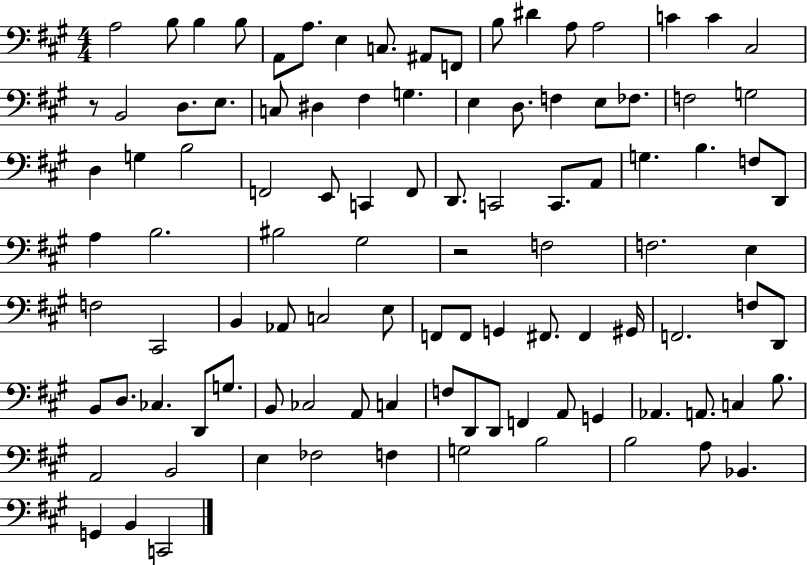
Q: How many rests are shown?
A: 2